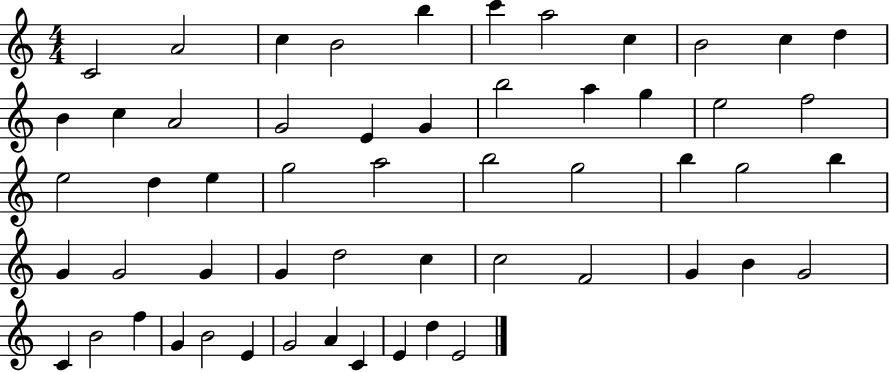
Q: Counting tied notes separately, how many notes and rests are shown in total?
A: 55